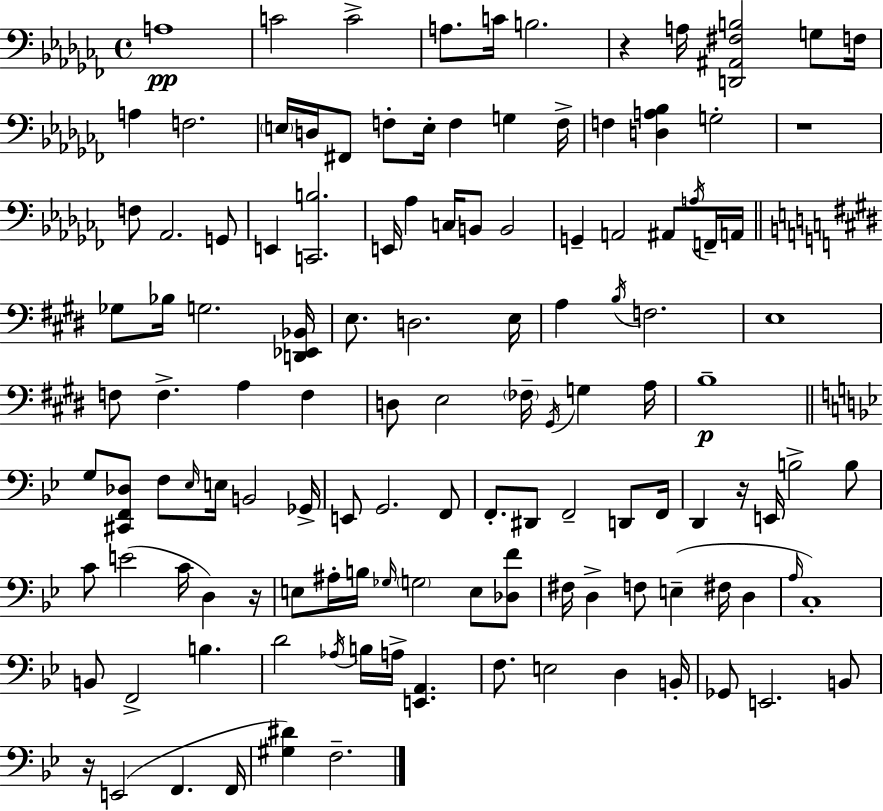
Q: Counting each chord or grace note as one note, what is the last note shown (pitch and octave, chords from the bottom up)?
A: F3